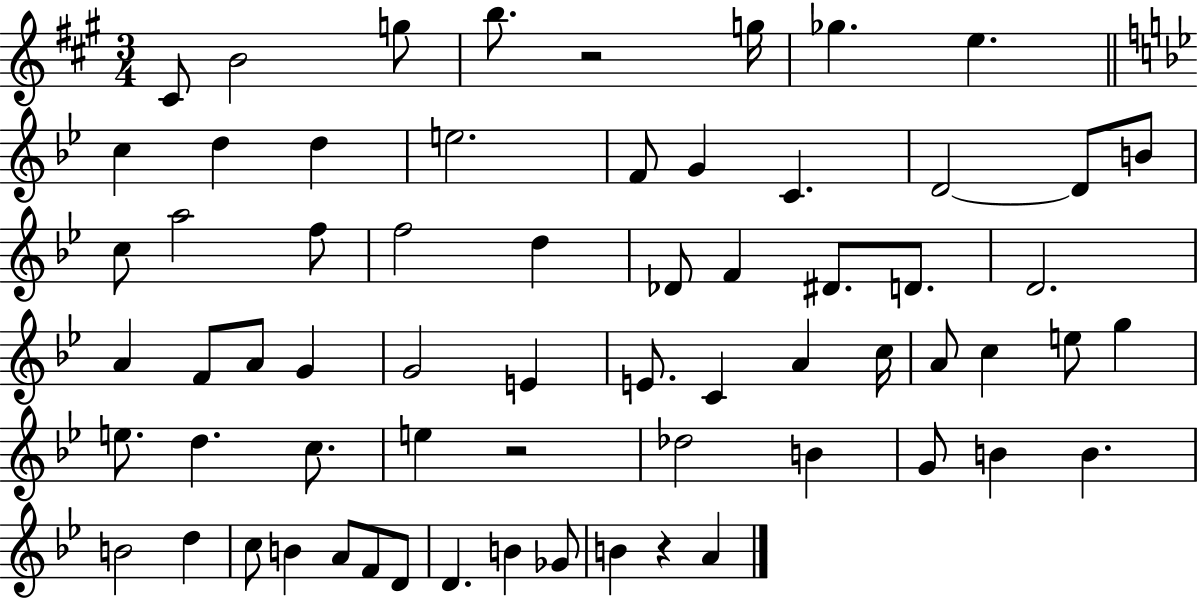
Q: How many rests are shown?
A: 3